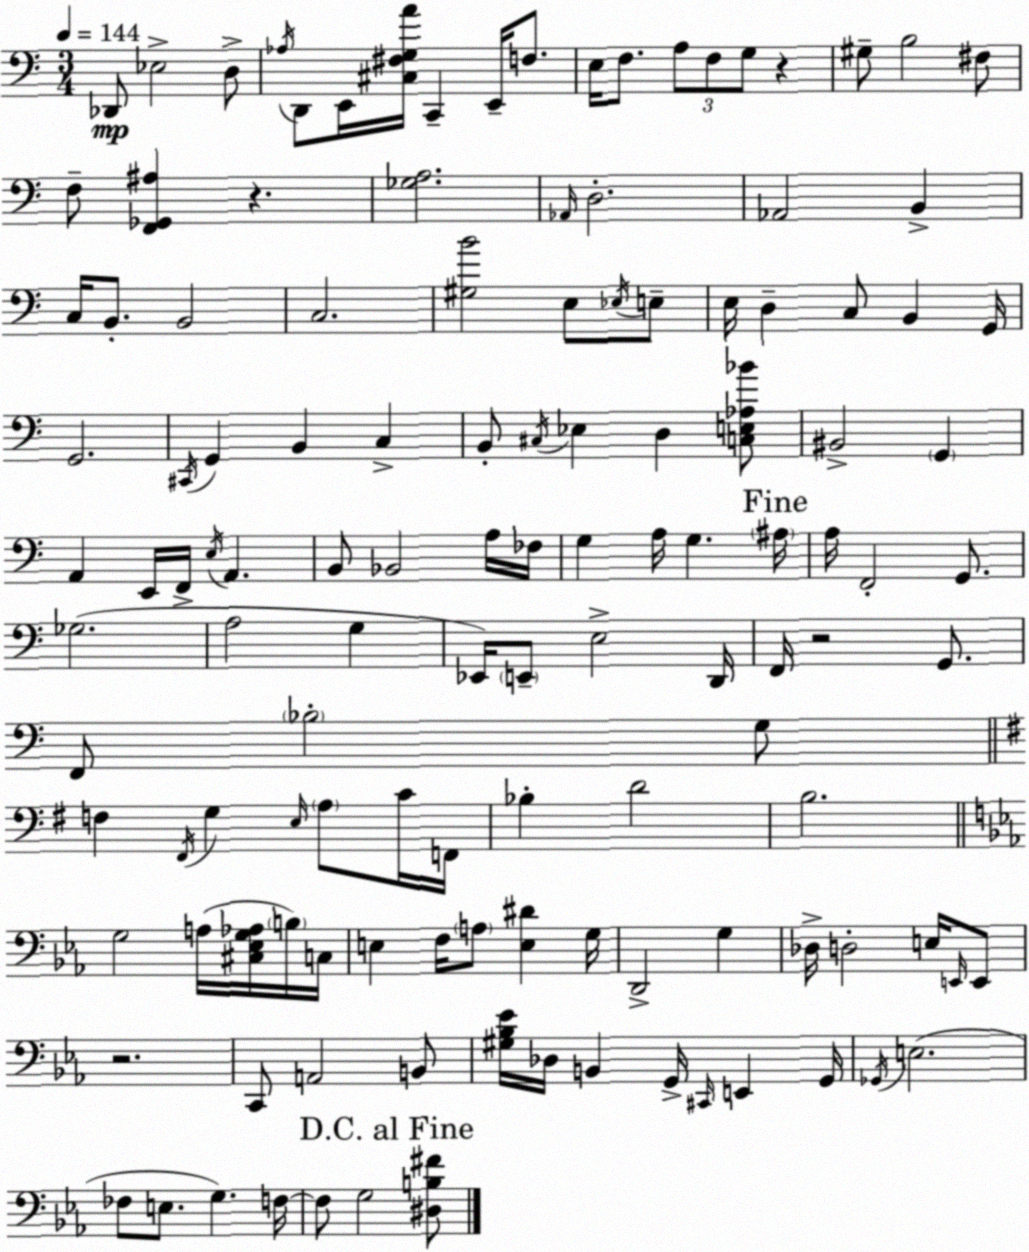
X:1
T:
M:3/4
L:1/8
Q:1/4=144
K:Am clef=bass
!mp!_D,, !accent!_E,4 !accent!=D, | {/_A,/2} D,, E,,/2 [^C,^F,G,=A]/2 !tenuto!=C,,2 !tenuto!E,,/2 =F,3/2 | E,/2 F,3/2 (3A, F, G, z2 | !tenuto!^G, B,4 ^F, |
!tenuto!F, [F,,_G,,^A,]2 z3 | [_G,A,]6 | {_A,,/2} .D,6 | _A,,4 !accent!B,,2 |
C,/2 .B,,3/2 B,,4 | C,6 | [^G,B]4 E, {/_E,/2} !tenuto!=E, | E,/2 !tenuto!D,2 C, B,,2 G,,/2 |
G,,6 | {/^C,,/2} G,,2 B,,2 !accent!=C,2 | .B,, {/^C,/2} _E,2 D,2 [=C,=E,_A,_B] | !accent!^B,,4 G,,2 |
A,,2 E,,/2 !accent!F,,/2 {/E,/2} A,,3 | B,, _B,,4 A,/2 _F,/2 | G,2 A,/2 G,3 ^A,/2 "^Fine"| A,/2 .F,,4 G,,3/2 |
(_G,6 | A,4 G,2 | _E,,/2) !tenuto!=E,, !accent!=E,4 D,,/2 | F,,/2 z4 G,,3/2 |
F,, ._B,4 G, ||
K:Em clef=bass
=F,2 {/^F,,/2} G,2 {E,/2} A, C/2 =F,,/2 | ._B,2 D4 | B,6 ||
K:Cm clef=bass
G,4 (=A,/2 [^C,E,G,_A,]/2 =B,/2) =C,/2 | =E,2 F,/2 =A, [=E,^D]2 G,/2 | !accent!D,,4 G,2 | !accent!_D,/2 .=D,4 =E,/2 {=E,,/2} =E,, |
z6 | C,, =A,,4 =B,, | [^G,B,E]/2 _D,/2 =B,,2 !accent!=G,,/2 {^C,,/2} =E,,2 =G,,/2 | {/_G,,/2} (=E,6 |
_F, =E,3/2 G,3) =F,/2- | F, G,4 [^D,=B,^F] "^D.C. al Fine"|]